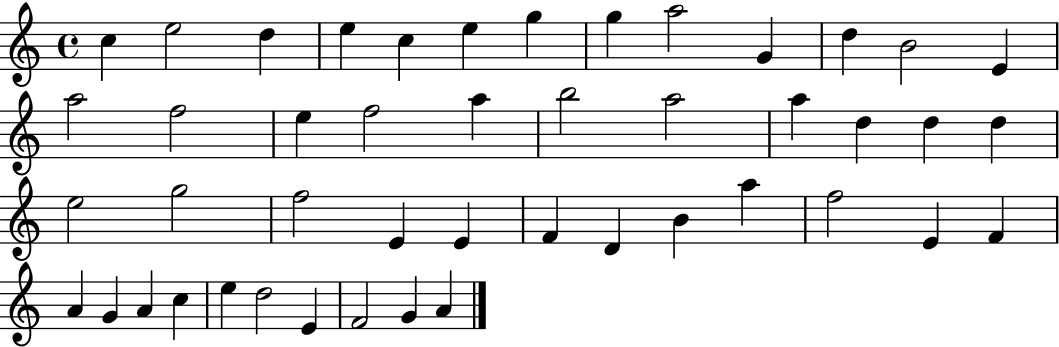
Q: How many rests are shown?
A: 0